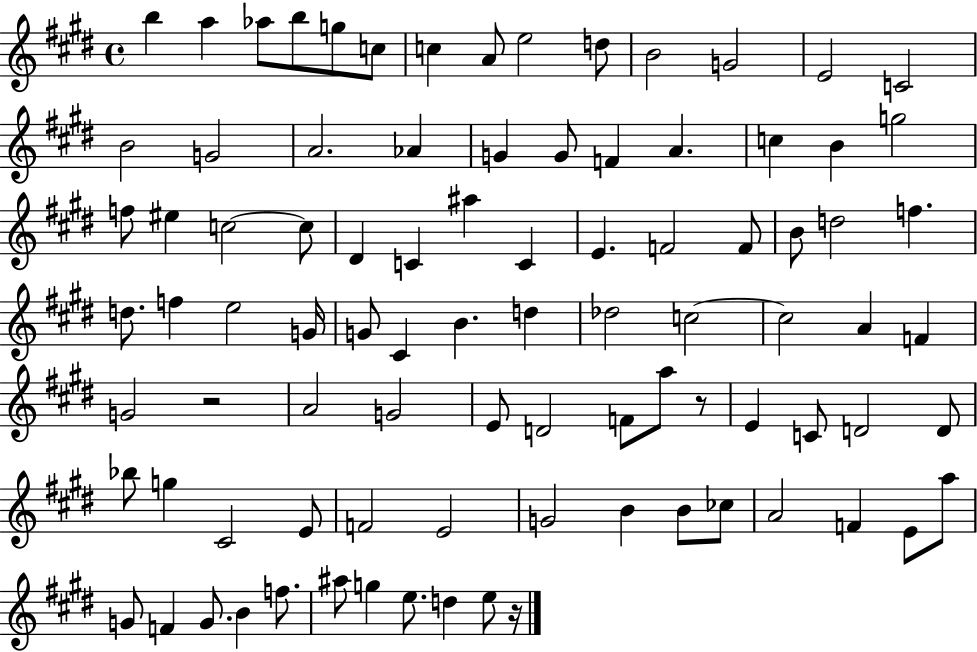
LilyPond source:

{
  \clef treble
  \time 4/4
  \defaultTimeSignature
  \key e \major
  b''4 a''4 aes''8 b''8 g''8 c''8 | c''4 a'8 e''2 d''8 | b'2 g'2 | e'2 c'2 | \break b'2 g'2 | a'2. aes'4 | g'4 g'8 f'4 a'4. | c''4 b'4 g''2 | \break f''8 eis''4 c''2~ c''8 | dis'4 c'4 ais''4 c'4 | e'4. f'2 f'8 | b'8 d''2 f''4. | \break d''8. f''4 e''2 g'16 | g'8 cis'4 b'4. d''4 | des''2 c''2~ | c''2 a'4 f'4 | \break g'2 r2 | a'2 g'2 | e'8 d'2 f'8 a''8 r8 | e'4 c'8 d'2 d'8 | \break bes''8 g''4 cis'2 e'8 | f'2 e'2 | g'2 b'4 b'8 ces''8 | a'2 f'4 e'8 a''8 | \break g'8 f'4 g'8. b'4 f''8. | ais''8 g''4 e''8. d''4 e''8 r16 | \bar "|."
}